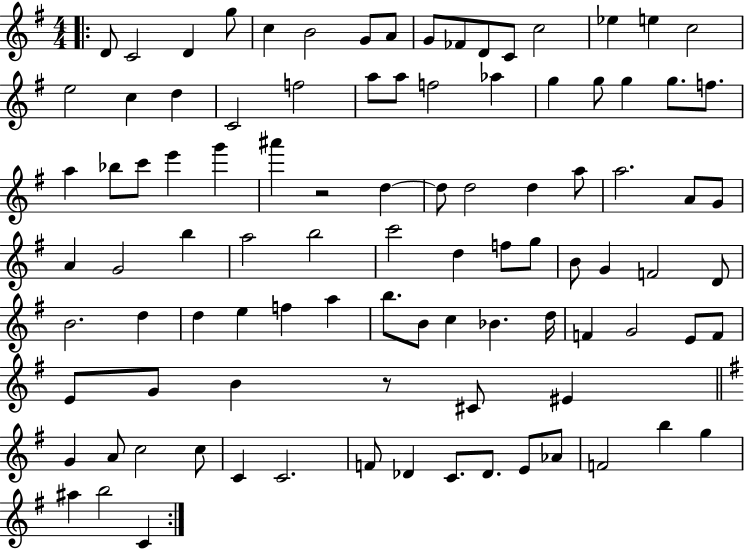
X:1
T:
M:4/4
L:1/8
K:G
|: D C4 D2 g | c2 B4 G A | G _F D C c4 | _e2 =e2 c4 |
e4 c2 d2 | C4 =f4 | a a =f4 _a2 | g2 g g2 g3/2 =f3/2 |
a2 _b c' e'2 g'2 | ^a'2 z4 d2- | d d4 d2 a | a6 A G |
A2 G4 b2 | a4 b4 | c'4 d2 =f g | B G2 =F4 D |
B6 d2 | d2 e2 =f2 a2 | b3/2 B c2 _B3 d/2 | =F2 G4 E =F |
E G B2 z ^C ^E2 ||
K:G
G2 A c4 c | C2 C6 | =F _D2 C3/2 _D3/2 E _A | =F4 b2 g2 |
^a2 b4 C2 :|